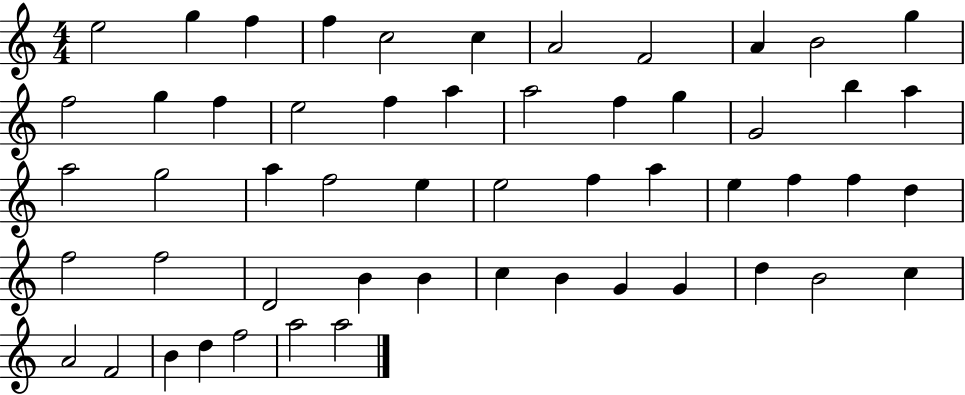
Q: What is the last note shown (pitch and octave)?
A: A5